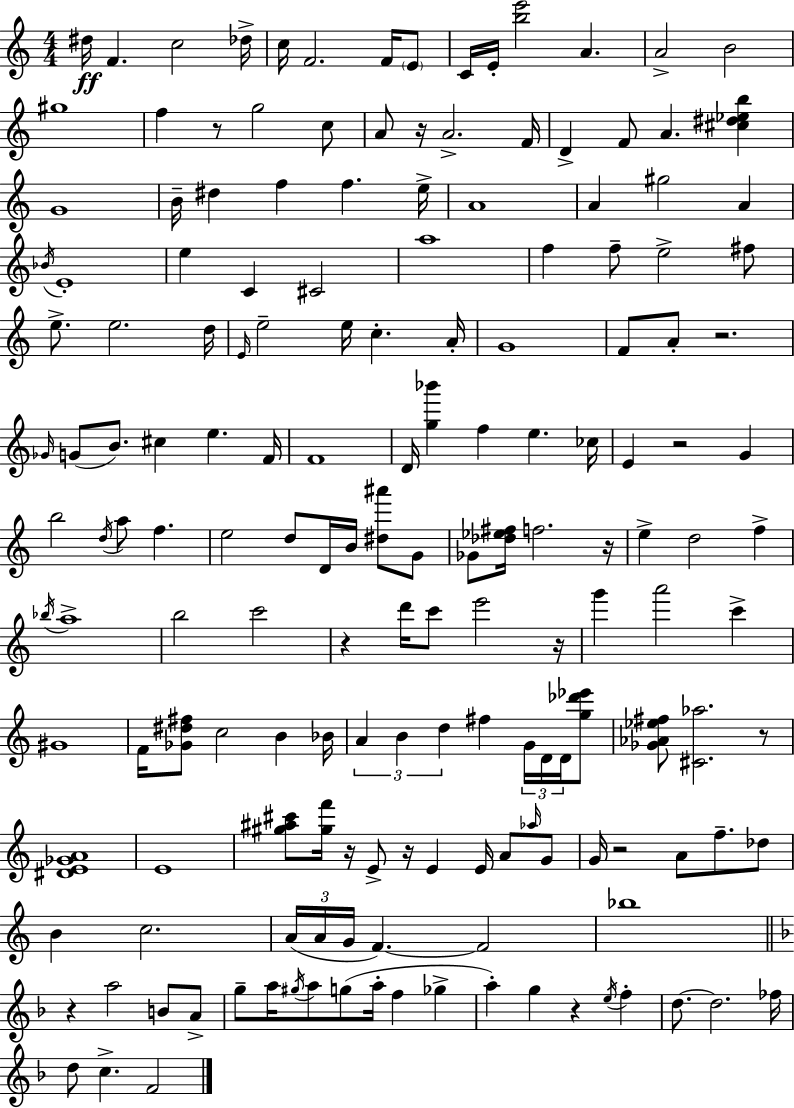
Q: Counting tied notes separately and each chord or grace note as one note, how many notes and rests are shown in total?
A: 168